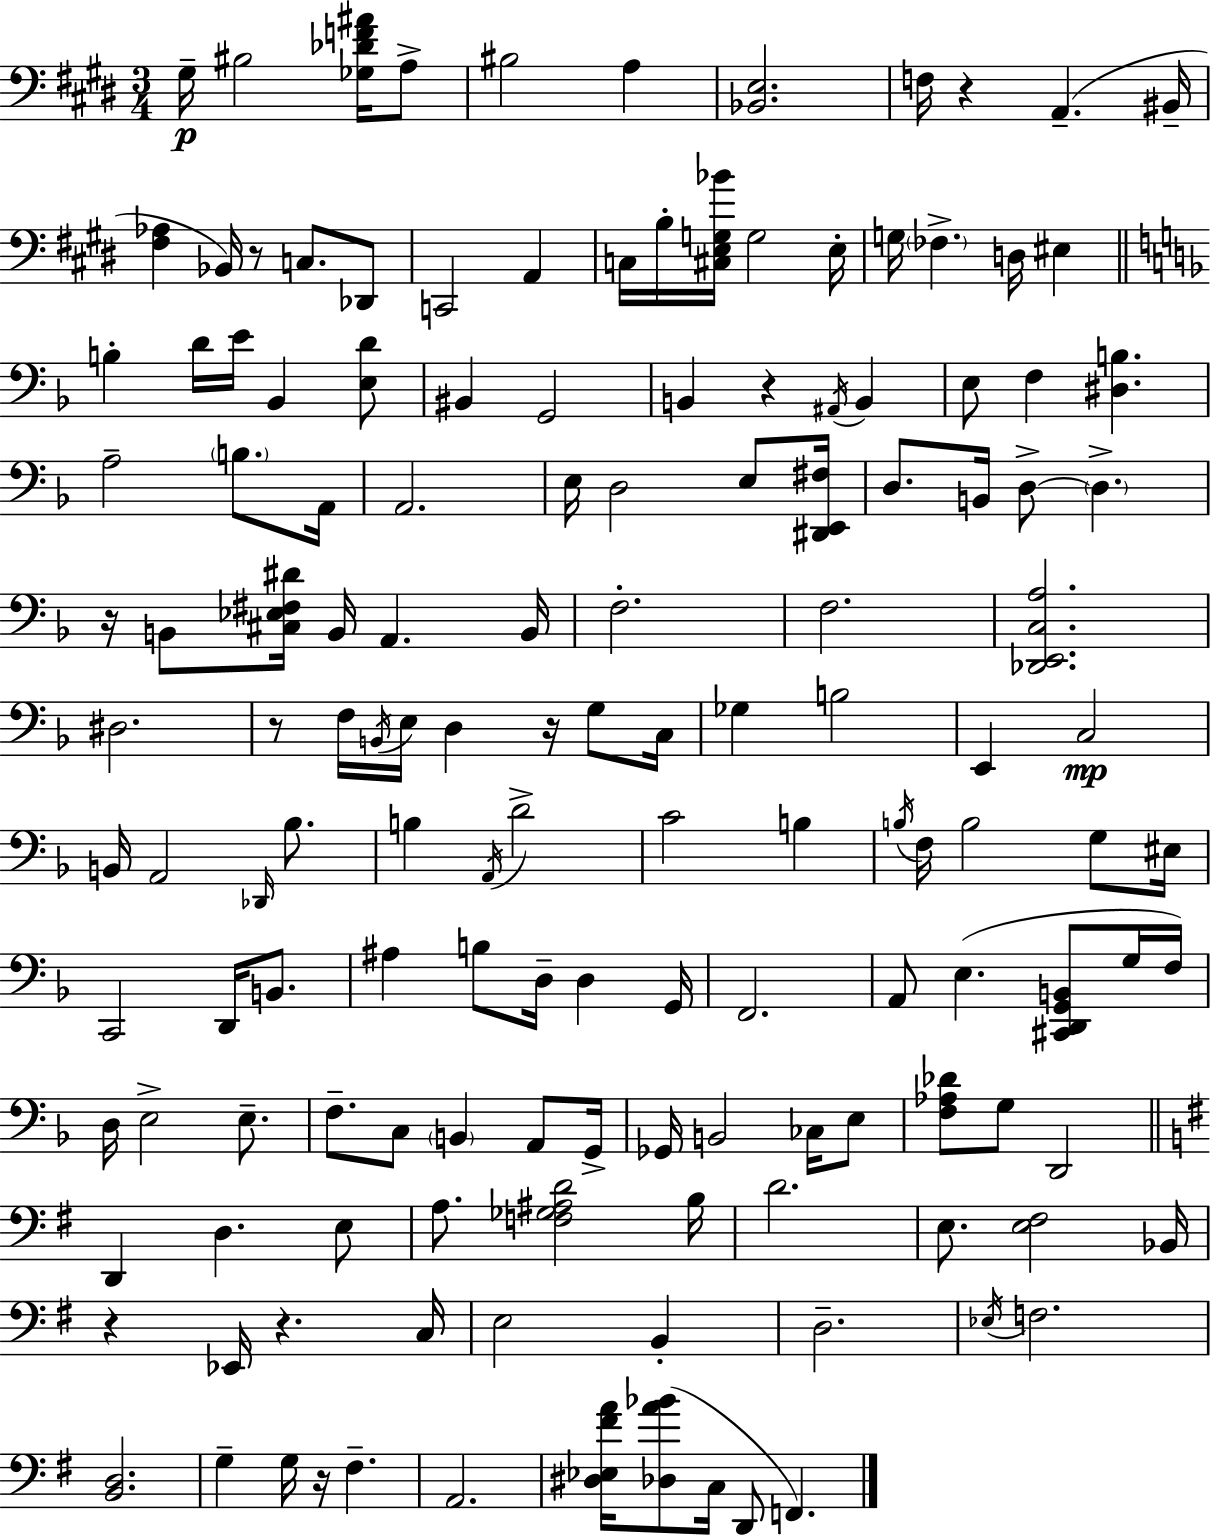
G#3/s B#3/h [Gb3,Db4,F4,A#4]/s A3/e B#3/h A3/q [Bb2,E3]/h. F3/s R/q A2/q. B#2/s [F#3,Ab3]/q Bb2/s R/e C3/e. Db2/e C2/h A2/q C3/s B3/s [C#3,E3,G3,Bb4]/s G3/h E3/s G3/s Fb3/q. D3/s E#3/q B3/q D4/s E4/s Bb2/q [E3,D4]/e B#2/q G2/h B2/q R/q {A#2/s} B2/q E3/e F3/q [D#3,B3]/q. A3/h B3/e. A2/s A2/h. E3/s D3/h E3/e [D#2,E2,F#3]/s D3/e. B2/s D3/e D3/q. R/s B2/e [C#3,Eb3,F#3,D#4]/s B2/s A2/q. B2/s F3/h. F3/h. [Db2,E2,C3,A3]/h. D#3/h. R/e F3/s {B2/s} E3/s D3/q R/s G3/e C3/s Gb3/q B3/h E2/q C3/h B2/s A2/h {Db2/s} Bb3/e. B3/q {A2/s} D4/h C4/h B3/q {B3/s} F3/s B3/h G3/e E#3/s C2/h D2/s B2/e. A#3/q B3/e D3/s D3/q G2/s F2/h. A2/e E3/q. [C#2,D2,G2,B2]/e G3/s F3/s D3/s E3/h E3/e. F3/e. C3/e B2/q A2/e G2/s Gb2/s B2/h Cb3/s E3/e [F3,Ab3,Db4]/e G3/e D2/h D2/q D3/q. E3/e A3/e. [F3,Gb3,A#3,D4]/h B3/s D4/h. E3/e. [E3,F#3]/h Bb2/s R/q Eb2/s R/q. C3/s E3/h B2/q D3/h. {Eb3/s} F3/h. [B2,D3]/h. G3/q G3/s R/s F#3/q. A2/h. [D#3,Eb3,F#4,A4]/s [Db3,A4,Bb4]/e C3/s D2/e F2/q.